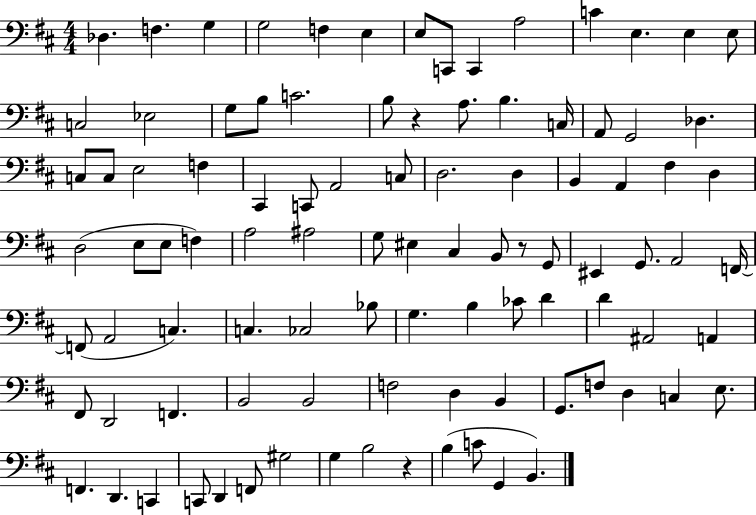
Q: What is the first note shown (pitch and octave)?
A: Db3